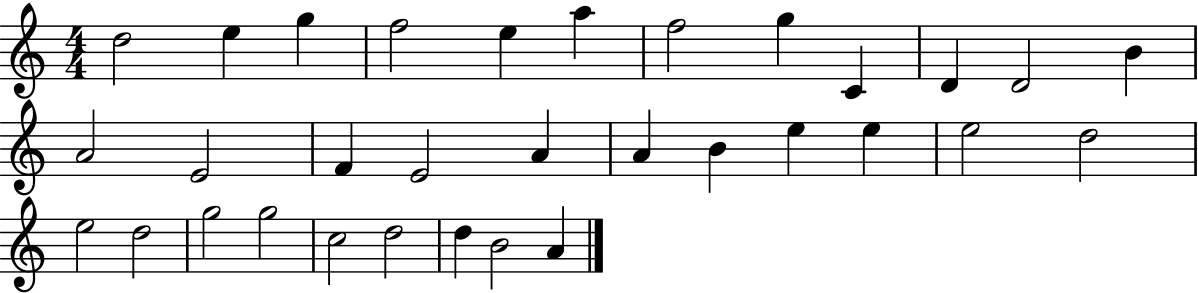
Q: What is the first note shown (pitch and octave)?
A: D5